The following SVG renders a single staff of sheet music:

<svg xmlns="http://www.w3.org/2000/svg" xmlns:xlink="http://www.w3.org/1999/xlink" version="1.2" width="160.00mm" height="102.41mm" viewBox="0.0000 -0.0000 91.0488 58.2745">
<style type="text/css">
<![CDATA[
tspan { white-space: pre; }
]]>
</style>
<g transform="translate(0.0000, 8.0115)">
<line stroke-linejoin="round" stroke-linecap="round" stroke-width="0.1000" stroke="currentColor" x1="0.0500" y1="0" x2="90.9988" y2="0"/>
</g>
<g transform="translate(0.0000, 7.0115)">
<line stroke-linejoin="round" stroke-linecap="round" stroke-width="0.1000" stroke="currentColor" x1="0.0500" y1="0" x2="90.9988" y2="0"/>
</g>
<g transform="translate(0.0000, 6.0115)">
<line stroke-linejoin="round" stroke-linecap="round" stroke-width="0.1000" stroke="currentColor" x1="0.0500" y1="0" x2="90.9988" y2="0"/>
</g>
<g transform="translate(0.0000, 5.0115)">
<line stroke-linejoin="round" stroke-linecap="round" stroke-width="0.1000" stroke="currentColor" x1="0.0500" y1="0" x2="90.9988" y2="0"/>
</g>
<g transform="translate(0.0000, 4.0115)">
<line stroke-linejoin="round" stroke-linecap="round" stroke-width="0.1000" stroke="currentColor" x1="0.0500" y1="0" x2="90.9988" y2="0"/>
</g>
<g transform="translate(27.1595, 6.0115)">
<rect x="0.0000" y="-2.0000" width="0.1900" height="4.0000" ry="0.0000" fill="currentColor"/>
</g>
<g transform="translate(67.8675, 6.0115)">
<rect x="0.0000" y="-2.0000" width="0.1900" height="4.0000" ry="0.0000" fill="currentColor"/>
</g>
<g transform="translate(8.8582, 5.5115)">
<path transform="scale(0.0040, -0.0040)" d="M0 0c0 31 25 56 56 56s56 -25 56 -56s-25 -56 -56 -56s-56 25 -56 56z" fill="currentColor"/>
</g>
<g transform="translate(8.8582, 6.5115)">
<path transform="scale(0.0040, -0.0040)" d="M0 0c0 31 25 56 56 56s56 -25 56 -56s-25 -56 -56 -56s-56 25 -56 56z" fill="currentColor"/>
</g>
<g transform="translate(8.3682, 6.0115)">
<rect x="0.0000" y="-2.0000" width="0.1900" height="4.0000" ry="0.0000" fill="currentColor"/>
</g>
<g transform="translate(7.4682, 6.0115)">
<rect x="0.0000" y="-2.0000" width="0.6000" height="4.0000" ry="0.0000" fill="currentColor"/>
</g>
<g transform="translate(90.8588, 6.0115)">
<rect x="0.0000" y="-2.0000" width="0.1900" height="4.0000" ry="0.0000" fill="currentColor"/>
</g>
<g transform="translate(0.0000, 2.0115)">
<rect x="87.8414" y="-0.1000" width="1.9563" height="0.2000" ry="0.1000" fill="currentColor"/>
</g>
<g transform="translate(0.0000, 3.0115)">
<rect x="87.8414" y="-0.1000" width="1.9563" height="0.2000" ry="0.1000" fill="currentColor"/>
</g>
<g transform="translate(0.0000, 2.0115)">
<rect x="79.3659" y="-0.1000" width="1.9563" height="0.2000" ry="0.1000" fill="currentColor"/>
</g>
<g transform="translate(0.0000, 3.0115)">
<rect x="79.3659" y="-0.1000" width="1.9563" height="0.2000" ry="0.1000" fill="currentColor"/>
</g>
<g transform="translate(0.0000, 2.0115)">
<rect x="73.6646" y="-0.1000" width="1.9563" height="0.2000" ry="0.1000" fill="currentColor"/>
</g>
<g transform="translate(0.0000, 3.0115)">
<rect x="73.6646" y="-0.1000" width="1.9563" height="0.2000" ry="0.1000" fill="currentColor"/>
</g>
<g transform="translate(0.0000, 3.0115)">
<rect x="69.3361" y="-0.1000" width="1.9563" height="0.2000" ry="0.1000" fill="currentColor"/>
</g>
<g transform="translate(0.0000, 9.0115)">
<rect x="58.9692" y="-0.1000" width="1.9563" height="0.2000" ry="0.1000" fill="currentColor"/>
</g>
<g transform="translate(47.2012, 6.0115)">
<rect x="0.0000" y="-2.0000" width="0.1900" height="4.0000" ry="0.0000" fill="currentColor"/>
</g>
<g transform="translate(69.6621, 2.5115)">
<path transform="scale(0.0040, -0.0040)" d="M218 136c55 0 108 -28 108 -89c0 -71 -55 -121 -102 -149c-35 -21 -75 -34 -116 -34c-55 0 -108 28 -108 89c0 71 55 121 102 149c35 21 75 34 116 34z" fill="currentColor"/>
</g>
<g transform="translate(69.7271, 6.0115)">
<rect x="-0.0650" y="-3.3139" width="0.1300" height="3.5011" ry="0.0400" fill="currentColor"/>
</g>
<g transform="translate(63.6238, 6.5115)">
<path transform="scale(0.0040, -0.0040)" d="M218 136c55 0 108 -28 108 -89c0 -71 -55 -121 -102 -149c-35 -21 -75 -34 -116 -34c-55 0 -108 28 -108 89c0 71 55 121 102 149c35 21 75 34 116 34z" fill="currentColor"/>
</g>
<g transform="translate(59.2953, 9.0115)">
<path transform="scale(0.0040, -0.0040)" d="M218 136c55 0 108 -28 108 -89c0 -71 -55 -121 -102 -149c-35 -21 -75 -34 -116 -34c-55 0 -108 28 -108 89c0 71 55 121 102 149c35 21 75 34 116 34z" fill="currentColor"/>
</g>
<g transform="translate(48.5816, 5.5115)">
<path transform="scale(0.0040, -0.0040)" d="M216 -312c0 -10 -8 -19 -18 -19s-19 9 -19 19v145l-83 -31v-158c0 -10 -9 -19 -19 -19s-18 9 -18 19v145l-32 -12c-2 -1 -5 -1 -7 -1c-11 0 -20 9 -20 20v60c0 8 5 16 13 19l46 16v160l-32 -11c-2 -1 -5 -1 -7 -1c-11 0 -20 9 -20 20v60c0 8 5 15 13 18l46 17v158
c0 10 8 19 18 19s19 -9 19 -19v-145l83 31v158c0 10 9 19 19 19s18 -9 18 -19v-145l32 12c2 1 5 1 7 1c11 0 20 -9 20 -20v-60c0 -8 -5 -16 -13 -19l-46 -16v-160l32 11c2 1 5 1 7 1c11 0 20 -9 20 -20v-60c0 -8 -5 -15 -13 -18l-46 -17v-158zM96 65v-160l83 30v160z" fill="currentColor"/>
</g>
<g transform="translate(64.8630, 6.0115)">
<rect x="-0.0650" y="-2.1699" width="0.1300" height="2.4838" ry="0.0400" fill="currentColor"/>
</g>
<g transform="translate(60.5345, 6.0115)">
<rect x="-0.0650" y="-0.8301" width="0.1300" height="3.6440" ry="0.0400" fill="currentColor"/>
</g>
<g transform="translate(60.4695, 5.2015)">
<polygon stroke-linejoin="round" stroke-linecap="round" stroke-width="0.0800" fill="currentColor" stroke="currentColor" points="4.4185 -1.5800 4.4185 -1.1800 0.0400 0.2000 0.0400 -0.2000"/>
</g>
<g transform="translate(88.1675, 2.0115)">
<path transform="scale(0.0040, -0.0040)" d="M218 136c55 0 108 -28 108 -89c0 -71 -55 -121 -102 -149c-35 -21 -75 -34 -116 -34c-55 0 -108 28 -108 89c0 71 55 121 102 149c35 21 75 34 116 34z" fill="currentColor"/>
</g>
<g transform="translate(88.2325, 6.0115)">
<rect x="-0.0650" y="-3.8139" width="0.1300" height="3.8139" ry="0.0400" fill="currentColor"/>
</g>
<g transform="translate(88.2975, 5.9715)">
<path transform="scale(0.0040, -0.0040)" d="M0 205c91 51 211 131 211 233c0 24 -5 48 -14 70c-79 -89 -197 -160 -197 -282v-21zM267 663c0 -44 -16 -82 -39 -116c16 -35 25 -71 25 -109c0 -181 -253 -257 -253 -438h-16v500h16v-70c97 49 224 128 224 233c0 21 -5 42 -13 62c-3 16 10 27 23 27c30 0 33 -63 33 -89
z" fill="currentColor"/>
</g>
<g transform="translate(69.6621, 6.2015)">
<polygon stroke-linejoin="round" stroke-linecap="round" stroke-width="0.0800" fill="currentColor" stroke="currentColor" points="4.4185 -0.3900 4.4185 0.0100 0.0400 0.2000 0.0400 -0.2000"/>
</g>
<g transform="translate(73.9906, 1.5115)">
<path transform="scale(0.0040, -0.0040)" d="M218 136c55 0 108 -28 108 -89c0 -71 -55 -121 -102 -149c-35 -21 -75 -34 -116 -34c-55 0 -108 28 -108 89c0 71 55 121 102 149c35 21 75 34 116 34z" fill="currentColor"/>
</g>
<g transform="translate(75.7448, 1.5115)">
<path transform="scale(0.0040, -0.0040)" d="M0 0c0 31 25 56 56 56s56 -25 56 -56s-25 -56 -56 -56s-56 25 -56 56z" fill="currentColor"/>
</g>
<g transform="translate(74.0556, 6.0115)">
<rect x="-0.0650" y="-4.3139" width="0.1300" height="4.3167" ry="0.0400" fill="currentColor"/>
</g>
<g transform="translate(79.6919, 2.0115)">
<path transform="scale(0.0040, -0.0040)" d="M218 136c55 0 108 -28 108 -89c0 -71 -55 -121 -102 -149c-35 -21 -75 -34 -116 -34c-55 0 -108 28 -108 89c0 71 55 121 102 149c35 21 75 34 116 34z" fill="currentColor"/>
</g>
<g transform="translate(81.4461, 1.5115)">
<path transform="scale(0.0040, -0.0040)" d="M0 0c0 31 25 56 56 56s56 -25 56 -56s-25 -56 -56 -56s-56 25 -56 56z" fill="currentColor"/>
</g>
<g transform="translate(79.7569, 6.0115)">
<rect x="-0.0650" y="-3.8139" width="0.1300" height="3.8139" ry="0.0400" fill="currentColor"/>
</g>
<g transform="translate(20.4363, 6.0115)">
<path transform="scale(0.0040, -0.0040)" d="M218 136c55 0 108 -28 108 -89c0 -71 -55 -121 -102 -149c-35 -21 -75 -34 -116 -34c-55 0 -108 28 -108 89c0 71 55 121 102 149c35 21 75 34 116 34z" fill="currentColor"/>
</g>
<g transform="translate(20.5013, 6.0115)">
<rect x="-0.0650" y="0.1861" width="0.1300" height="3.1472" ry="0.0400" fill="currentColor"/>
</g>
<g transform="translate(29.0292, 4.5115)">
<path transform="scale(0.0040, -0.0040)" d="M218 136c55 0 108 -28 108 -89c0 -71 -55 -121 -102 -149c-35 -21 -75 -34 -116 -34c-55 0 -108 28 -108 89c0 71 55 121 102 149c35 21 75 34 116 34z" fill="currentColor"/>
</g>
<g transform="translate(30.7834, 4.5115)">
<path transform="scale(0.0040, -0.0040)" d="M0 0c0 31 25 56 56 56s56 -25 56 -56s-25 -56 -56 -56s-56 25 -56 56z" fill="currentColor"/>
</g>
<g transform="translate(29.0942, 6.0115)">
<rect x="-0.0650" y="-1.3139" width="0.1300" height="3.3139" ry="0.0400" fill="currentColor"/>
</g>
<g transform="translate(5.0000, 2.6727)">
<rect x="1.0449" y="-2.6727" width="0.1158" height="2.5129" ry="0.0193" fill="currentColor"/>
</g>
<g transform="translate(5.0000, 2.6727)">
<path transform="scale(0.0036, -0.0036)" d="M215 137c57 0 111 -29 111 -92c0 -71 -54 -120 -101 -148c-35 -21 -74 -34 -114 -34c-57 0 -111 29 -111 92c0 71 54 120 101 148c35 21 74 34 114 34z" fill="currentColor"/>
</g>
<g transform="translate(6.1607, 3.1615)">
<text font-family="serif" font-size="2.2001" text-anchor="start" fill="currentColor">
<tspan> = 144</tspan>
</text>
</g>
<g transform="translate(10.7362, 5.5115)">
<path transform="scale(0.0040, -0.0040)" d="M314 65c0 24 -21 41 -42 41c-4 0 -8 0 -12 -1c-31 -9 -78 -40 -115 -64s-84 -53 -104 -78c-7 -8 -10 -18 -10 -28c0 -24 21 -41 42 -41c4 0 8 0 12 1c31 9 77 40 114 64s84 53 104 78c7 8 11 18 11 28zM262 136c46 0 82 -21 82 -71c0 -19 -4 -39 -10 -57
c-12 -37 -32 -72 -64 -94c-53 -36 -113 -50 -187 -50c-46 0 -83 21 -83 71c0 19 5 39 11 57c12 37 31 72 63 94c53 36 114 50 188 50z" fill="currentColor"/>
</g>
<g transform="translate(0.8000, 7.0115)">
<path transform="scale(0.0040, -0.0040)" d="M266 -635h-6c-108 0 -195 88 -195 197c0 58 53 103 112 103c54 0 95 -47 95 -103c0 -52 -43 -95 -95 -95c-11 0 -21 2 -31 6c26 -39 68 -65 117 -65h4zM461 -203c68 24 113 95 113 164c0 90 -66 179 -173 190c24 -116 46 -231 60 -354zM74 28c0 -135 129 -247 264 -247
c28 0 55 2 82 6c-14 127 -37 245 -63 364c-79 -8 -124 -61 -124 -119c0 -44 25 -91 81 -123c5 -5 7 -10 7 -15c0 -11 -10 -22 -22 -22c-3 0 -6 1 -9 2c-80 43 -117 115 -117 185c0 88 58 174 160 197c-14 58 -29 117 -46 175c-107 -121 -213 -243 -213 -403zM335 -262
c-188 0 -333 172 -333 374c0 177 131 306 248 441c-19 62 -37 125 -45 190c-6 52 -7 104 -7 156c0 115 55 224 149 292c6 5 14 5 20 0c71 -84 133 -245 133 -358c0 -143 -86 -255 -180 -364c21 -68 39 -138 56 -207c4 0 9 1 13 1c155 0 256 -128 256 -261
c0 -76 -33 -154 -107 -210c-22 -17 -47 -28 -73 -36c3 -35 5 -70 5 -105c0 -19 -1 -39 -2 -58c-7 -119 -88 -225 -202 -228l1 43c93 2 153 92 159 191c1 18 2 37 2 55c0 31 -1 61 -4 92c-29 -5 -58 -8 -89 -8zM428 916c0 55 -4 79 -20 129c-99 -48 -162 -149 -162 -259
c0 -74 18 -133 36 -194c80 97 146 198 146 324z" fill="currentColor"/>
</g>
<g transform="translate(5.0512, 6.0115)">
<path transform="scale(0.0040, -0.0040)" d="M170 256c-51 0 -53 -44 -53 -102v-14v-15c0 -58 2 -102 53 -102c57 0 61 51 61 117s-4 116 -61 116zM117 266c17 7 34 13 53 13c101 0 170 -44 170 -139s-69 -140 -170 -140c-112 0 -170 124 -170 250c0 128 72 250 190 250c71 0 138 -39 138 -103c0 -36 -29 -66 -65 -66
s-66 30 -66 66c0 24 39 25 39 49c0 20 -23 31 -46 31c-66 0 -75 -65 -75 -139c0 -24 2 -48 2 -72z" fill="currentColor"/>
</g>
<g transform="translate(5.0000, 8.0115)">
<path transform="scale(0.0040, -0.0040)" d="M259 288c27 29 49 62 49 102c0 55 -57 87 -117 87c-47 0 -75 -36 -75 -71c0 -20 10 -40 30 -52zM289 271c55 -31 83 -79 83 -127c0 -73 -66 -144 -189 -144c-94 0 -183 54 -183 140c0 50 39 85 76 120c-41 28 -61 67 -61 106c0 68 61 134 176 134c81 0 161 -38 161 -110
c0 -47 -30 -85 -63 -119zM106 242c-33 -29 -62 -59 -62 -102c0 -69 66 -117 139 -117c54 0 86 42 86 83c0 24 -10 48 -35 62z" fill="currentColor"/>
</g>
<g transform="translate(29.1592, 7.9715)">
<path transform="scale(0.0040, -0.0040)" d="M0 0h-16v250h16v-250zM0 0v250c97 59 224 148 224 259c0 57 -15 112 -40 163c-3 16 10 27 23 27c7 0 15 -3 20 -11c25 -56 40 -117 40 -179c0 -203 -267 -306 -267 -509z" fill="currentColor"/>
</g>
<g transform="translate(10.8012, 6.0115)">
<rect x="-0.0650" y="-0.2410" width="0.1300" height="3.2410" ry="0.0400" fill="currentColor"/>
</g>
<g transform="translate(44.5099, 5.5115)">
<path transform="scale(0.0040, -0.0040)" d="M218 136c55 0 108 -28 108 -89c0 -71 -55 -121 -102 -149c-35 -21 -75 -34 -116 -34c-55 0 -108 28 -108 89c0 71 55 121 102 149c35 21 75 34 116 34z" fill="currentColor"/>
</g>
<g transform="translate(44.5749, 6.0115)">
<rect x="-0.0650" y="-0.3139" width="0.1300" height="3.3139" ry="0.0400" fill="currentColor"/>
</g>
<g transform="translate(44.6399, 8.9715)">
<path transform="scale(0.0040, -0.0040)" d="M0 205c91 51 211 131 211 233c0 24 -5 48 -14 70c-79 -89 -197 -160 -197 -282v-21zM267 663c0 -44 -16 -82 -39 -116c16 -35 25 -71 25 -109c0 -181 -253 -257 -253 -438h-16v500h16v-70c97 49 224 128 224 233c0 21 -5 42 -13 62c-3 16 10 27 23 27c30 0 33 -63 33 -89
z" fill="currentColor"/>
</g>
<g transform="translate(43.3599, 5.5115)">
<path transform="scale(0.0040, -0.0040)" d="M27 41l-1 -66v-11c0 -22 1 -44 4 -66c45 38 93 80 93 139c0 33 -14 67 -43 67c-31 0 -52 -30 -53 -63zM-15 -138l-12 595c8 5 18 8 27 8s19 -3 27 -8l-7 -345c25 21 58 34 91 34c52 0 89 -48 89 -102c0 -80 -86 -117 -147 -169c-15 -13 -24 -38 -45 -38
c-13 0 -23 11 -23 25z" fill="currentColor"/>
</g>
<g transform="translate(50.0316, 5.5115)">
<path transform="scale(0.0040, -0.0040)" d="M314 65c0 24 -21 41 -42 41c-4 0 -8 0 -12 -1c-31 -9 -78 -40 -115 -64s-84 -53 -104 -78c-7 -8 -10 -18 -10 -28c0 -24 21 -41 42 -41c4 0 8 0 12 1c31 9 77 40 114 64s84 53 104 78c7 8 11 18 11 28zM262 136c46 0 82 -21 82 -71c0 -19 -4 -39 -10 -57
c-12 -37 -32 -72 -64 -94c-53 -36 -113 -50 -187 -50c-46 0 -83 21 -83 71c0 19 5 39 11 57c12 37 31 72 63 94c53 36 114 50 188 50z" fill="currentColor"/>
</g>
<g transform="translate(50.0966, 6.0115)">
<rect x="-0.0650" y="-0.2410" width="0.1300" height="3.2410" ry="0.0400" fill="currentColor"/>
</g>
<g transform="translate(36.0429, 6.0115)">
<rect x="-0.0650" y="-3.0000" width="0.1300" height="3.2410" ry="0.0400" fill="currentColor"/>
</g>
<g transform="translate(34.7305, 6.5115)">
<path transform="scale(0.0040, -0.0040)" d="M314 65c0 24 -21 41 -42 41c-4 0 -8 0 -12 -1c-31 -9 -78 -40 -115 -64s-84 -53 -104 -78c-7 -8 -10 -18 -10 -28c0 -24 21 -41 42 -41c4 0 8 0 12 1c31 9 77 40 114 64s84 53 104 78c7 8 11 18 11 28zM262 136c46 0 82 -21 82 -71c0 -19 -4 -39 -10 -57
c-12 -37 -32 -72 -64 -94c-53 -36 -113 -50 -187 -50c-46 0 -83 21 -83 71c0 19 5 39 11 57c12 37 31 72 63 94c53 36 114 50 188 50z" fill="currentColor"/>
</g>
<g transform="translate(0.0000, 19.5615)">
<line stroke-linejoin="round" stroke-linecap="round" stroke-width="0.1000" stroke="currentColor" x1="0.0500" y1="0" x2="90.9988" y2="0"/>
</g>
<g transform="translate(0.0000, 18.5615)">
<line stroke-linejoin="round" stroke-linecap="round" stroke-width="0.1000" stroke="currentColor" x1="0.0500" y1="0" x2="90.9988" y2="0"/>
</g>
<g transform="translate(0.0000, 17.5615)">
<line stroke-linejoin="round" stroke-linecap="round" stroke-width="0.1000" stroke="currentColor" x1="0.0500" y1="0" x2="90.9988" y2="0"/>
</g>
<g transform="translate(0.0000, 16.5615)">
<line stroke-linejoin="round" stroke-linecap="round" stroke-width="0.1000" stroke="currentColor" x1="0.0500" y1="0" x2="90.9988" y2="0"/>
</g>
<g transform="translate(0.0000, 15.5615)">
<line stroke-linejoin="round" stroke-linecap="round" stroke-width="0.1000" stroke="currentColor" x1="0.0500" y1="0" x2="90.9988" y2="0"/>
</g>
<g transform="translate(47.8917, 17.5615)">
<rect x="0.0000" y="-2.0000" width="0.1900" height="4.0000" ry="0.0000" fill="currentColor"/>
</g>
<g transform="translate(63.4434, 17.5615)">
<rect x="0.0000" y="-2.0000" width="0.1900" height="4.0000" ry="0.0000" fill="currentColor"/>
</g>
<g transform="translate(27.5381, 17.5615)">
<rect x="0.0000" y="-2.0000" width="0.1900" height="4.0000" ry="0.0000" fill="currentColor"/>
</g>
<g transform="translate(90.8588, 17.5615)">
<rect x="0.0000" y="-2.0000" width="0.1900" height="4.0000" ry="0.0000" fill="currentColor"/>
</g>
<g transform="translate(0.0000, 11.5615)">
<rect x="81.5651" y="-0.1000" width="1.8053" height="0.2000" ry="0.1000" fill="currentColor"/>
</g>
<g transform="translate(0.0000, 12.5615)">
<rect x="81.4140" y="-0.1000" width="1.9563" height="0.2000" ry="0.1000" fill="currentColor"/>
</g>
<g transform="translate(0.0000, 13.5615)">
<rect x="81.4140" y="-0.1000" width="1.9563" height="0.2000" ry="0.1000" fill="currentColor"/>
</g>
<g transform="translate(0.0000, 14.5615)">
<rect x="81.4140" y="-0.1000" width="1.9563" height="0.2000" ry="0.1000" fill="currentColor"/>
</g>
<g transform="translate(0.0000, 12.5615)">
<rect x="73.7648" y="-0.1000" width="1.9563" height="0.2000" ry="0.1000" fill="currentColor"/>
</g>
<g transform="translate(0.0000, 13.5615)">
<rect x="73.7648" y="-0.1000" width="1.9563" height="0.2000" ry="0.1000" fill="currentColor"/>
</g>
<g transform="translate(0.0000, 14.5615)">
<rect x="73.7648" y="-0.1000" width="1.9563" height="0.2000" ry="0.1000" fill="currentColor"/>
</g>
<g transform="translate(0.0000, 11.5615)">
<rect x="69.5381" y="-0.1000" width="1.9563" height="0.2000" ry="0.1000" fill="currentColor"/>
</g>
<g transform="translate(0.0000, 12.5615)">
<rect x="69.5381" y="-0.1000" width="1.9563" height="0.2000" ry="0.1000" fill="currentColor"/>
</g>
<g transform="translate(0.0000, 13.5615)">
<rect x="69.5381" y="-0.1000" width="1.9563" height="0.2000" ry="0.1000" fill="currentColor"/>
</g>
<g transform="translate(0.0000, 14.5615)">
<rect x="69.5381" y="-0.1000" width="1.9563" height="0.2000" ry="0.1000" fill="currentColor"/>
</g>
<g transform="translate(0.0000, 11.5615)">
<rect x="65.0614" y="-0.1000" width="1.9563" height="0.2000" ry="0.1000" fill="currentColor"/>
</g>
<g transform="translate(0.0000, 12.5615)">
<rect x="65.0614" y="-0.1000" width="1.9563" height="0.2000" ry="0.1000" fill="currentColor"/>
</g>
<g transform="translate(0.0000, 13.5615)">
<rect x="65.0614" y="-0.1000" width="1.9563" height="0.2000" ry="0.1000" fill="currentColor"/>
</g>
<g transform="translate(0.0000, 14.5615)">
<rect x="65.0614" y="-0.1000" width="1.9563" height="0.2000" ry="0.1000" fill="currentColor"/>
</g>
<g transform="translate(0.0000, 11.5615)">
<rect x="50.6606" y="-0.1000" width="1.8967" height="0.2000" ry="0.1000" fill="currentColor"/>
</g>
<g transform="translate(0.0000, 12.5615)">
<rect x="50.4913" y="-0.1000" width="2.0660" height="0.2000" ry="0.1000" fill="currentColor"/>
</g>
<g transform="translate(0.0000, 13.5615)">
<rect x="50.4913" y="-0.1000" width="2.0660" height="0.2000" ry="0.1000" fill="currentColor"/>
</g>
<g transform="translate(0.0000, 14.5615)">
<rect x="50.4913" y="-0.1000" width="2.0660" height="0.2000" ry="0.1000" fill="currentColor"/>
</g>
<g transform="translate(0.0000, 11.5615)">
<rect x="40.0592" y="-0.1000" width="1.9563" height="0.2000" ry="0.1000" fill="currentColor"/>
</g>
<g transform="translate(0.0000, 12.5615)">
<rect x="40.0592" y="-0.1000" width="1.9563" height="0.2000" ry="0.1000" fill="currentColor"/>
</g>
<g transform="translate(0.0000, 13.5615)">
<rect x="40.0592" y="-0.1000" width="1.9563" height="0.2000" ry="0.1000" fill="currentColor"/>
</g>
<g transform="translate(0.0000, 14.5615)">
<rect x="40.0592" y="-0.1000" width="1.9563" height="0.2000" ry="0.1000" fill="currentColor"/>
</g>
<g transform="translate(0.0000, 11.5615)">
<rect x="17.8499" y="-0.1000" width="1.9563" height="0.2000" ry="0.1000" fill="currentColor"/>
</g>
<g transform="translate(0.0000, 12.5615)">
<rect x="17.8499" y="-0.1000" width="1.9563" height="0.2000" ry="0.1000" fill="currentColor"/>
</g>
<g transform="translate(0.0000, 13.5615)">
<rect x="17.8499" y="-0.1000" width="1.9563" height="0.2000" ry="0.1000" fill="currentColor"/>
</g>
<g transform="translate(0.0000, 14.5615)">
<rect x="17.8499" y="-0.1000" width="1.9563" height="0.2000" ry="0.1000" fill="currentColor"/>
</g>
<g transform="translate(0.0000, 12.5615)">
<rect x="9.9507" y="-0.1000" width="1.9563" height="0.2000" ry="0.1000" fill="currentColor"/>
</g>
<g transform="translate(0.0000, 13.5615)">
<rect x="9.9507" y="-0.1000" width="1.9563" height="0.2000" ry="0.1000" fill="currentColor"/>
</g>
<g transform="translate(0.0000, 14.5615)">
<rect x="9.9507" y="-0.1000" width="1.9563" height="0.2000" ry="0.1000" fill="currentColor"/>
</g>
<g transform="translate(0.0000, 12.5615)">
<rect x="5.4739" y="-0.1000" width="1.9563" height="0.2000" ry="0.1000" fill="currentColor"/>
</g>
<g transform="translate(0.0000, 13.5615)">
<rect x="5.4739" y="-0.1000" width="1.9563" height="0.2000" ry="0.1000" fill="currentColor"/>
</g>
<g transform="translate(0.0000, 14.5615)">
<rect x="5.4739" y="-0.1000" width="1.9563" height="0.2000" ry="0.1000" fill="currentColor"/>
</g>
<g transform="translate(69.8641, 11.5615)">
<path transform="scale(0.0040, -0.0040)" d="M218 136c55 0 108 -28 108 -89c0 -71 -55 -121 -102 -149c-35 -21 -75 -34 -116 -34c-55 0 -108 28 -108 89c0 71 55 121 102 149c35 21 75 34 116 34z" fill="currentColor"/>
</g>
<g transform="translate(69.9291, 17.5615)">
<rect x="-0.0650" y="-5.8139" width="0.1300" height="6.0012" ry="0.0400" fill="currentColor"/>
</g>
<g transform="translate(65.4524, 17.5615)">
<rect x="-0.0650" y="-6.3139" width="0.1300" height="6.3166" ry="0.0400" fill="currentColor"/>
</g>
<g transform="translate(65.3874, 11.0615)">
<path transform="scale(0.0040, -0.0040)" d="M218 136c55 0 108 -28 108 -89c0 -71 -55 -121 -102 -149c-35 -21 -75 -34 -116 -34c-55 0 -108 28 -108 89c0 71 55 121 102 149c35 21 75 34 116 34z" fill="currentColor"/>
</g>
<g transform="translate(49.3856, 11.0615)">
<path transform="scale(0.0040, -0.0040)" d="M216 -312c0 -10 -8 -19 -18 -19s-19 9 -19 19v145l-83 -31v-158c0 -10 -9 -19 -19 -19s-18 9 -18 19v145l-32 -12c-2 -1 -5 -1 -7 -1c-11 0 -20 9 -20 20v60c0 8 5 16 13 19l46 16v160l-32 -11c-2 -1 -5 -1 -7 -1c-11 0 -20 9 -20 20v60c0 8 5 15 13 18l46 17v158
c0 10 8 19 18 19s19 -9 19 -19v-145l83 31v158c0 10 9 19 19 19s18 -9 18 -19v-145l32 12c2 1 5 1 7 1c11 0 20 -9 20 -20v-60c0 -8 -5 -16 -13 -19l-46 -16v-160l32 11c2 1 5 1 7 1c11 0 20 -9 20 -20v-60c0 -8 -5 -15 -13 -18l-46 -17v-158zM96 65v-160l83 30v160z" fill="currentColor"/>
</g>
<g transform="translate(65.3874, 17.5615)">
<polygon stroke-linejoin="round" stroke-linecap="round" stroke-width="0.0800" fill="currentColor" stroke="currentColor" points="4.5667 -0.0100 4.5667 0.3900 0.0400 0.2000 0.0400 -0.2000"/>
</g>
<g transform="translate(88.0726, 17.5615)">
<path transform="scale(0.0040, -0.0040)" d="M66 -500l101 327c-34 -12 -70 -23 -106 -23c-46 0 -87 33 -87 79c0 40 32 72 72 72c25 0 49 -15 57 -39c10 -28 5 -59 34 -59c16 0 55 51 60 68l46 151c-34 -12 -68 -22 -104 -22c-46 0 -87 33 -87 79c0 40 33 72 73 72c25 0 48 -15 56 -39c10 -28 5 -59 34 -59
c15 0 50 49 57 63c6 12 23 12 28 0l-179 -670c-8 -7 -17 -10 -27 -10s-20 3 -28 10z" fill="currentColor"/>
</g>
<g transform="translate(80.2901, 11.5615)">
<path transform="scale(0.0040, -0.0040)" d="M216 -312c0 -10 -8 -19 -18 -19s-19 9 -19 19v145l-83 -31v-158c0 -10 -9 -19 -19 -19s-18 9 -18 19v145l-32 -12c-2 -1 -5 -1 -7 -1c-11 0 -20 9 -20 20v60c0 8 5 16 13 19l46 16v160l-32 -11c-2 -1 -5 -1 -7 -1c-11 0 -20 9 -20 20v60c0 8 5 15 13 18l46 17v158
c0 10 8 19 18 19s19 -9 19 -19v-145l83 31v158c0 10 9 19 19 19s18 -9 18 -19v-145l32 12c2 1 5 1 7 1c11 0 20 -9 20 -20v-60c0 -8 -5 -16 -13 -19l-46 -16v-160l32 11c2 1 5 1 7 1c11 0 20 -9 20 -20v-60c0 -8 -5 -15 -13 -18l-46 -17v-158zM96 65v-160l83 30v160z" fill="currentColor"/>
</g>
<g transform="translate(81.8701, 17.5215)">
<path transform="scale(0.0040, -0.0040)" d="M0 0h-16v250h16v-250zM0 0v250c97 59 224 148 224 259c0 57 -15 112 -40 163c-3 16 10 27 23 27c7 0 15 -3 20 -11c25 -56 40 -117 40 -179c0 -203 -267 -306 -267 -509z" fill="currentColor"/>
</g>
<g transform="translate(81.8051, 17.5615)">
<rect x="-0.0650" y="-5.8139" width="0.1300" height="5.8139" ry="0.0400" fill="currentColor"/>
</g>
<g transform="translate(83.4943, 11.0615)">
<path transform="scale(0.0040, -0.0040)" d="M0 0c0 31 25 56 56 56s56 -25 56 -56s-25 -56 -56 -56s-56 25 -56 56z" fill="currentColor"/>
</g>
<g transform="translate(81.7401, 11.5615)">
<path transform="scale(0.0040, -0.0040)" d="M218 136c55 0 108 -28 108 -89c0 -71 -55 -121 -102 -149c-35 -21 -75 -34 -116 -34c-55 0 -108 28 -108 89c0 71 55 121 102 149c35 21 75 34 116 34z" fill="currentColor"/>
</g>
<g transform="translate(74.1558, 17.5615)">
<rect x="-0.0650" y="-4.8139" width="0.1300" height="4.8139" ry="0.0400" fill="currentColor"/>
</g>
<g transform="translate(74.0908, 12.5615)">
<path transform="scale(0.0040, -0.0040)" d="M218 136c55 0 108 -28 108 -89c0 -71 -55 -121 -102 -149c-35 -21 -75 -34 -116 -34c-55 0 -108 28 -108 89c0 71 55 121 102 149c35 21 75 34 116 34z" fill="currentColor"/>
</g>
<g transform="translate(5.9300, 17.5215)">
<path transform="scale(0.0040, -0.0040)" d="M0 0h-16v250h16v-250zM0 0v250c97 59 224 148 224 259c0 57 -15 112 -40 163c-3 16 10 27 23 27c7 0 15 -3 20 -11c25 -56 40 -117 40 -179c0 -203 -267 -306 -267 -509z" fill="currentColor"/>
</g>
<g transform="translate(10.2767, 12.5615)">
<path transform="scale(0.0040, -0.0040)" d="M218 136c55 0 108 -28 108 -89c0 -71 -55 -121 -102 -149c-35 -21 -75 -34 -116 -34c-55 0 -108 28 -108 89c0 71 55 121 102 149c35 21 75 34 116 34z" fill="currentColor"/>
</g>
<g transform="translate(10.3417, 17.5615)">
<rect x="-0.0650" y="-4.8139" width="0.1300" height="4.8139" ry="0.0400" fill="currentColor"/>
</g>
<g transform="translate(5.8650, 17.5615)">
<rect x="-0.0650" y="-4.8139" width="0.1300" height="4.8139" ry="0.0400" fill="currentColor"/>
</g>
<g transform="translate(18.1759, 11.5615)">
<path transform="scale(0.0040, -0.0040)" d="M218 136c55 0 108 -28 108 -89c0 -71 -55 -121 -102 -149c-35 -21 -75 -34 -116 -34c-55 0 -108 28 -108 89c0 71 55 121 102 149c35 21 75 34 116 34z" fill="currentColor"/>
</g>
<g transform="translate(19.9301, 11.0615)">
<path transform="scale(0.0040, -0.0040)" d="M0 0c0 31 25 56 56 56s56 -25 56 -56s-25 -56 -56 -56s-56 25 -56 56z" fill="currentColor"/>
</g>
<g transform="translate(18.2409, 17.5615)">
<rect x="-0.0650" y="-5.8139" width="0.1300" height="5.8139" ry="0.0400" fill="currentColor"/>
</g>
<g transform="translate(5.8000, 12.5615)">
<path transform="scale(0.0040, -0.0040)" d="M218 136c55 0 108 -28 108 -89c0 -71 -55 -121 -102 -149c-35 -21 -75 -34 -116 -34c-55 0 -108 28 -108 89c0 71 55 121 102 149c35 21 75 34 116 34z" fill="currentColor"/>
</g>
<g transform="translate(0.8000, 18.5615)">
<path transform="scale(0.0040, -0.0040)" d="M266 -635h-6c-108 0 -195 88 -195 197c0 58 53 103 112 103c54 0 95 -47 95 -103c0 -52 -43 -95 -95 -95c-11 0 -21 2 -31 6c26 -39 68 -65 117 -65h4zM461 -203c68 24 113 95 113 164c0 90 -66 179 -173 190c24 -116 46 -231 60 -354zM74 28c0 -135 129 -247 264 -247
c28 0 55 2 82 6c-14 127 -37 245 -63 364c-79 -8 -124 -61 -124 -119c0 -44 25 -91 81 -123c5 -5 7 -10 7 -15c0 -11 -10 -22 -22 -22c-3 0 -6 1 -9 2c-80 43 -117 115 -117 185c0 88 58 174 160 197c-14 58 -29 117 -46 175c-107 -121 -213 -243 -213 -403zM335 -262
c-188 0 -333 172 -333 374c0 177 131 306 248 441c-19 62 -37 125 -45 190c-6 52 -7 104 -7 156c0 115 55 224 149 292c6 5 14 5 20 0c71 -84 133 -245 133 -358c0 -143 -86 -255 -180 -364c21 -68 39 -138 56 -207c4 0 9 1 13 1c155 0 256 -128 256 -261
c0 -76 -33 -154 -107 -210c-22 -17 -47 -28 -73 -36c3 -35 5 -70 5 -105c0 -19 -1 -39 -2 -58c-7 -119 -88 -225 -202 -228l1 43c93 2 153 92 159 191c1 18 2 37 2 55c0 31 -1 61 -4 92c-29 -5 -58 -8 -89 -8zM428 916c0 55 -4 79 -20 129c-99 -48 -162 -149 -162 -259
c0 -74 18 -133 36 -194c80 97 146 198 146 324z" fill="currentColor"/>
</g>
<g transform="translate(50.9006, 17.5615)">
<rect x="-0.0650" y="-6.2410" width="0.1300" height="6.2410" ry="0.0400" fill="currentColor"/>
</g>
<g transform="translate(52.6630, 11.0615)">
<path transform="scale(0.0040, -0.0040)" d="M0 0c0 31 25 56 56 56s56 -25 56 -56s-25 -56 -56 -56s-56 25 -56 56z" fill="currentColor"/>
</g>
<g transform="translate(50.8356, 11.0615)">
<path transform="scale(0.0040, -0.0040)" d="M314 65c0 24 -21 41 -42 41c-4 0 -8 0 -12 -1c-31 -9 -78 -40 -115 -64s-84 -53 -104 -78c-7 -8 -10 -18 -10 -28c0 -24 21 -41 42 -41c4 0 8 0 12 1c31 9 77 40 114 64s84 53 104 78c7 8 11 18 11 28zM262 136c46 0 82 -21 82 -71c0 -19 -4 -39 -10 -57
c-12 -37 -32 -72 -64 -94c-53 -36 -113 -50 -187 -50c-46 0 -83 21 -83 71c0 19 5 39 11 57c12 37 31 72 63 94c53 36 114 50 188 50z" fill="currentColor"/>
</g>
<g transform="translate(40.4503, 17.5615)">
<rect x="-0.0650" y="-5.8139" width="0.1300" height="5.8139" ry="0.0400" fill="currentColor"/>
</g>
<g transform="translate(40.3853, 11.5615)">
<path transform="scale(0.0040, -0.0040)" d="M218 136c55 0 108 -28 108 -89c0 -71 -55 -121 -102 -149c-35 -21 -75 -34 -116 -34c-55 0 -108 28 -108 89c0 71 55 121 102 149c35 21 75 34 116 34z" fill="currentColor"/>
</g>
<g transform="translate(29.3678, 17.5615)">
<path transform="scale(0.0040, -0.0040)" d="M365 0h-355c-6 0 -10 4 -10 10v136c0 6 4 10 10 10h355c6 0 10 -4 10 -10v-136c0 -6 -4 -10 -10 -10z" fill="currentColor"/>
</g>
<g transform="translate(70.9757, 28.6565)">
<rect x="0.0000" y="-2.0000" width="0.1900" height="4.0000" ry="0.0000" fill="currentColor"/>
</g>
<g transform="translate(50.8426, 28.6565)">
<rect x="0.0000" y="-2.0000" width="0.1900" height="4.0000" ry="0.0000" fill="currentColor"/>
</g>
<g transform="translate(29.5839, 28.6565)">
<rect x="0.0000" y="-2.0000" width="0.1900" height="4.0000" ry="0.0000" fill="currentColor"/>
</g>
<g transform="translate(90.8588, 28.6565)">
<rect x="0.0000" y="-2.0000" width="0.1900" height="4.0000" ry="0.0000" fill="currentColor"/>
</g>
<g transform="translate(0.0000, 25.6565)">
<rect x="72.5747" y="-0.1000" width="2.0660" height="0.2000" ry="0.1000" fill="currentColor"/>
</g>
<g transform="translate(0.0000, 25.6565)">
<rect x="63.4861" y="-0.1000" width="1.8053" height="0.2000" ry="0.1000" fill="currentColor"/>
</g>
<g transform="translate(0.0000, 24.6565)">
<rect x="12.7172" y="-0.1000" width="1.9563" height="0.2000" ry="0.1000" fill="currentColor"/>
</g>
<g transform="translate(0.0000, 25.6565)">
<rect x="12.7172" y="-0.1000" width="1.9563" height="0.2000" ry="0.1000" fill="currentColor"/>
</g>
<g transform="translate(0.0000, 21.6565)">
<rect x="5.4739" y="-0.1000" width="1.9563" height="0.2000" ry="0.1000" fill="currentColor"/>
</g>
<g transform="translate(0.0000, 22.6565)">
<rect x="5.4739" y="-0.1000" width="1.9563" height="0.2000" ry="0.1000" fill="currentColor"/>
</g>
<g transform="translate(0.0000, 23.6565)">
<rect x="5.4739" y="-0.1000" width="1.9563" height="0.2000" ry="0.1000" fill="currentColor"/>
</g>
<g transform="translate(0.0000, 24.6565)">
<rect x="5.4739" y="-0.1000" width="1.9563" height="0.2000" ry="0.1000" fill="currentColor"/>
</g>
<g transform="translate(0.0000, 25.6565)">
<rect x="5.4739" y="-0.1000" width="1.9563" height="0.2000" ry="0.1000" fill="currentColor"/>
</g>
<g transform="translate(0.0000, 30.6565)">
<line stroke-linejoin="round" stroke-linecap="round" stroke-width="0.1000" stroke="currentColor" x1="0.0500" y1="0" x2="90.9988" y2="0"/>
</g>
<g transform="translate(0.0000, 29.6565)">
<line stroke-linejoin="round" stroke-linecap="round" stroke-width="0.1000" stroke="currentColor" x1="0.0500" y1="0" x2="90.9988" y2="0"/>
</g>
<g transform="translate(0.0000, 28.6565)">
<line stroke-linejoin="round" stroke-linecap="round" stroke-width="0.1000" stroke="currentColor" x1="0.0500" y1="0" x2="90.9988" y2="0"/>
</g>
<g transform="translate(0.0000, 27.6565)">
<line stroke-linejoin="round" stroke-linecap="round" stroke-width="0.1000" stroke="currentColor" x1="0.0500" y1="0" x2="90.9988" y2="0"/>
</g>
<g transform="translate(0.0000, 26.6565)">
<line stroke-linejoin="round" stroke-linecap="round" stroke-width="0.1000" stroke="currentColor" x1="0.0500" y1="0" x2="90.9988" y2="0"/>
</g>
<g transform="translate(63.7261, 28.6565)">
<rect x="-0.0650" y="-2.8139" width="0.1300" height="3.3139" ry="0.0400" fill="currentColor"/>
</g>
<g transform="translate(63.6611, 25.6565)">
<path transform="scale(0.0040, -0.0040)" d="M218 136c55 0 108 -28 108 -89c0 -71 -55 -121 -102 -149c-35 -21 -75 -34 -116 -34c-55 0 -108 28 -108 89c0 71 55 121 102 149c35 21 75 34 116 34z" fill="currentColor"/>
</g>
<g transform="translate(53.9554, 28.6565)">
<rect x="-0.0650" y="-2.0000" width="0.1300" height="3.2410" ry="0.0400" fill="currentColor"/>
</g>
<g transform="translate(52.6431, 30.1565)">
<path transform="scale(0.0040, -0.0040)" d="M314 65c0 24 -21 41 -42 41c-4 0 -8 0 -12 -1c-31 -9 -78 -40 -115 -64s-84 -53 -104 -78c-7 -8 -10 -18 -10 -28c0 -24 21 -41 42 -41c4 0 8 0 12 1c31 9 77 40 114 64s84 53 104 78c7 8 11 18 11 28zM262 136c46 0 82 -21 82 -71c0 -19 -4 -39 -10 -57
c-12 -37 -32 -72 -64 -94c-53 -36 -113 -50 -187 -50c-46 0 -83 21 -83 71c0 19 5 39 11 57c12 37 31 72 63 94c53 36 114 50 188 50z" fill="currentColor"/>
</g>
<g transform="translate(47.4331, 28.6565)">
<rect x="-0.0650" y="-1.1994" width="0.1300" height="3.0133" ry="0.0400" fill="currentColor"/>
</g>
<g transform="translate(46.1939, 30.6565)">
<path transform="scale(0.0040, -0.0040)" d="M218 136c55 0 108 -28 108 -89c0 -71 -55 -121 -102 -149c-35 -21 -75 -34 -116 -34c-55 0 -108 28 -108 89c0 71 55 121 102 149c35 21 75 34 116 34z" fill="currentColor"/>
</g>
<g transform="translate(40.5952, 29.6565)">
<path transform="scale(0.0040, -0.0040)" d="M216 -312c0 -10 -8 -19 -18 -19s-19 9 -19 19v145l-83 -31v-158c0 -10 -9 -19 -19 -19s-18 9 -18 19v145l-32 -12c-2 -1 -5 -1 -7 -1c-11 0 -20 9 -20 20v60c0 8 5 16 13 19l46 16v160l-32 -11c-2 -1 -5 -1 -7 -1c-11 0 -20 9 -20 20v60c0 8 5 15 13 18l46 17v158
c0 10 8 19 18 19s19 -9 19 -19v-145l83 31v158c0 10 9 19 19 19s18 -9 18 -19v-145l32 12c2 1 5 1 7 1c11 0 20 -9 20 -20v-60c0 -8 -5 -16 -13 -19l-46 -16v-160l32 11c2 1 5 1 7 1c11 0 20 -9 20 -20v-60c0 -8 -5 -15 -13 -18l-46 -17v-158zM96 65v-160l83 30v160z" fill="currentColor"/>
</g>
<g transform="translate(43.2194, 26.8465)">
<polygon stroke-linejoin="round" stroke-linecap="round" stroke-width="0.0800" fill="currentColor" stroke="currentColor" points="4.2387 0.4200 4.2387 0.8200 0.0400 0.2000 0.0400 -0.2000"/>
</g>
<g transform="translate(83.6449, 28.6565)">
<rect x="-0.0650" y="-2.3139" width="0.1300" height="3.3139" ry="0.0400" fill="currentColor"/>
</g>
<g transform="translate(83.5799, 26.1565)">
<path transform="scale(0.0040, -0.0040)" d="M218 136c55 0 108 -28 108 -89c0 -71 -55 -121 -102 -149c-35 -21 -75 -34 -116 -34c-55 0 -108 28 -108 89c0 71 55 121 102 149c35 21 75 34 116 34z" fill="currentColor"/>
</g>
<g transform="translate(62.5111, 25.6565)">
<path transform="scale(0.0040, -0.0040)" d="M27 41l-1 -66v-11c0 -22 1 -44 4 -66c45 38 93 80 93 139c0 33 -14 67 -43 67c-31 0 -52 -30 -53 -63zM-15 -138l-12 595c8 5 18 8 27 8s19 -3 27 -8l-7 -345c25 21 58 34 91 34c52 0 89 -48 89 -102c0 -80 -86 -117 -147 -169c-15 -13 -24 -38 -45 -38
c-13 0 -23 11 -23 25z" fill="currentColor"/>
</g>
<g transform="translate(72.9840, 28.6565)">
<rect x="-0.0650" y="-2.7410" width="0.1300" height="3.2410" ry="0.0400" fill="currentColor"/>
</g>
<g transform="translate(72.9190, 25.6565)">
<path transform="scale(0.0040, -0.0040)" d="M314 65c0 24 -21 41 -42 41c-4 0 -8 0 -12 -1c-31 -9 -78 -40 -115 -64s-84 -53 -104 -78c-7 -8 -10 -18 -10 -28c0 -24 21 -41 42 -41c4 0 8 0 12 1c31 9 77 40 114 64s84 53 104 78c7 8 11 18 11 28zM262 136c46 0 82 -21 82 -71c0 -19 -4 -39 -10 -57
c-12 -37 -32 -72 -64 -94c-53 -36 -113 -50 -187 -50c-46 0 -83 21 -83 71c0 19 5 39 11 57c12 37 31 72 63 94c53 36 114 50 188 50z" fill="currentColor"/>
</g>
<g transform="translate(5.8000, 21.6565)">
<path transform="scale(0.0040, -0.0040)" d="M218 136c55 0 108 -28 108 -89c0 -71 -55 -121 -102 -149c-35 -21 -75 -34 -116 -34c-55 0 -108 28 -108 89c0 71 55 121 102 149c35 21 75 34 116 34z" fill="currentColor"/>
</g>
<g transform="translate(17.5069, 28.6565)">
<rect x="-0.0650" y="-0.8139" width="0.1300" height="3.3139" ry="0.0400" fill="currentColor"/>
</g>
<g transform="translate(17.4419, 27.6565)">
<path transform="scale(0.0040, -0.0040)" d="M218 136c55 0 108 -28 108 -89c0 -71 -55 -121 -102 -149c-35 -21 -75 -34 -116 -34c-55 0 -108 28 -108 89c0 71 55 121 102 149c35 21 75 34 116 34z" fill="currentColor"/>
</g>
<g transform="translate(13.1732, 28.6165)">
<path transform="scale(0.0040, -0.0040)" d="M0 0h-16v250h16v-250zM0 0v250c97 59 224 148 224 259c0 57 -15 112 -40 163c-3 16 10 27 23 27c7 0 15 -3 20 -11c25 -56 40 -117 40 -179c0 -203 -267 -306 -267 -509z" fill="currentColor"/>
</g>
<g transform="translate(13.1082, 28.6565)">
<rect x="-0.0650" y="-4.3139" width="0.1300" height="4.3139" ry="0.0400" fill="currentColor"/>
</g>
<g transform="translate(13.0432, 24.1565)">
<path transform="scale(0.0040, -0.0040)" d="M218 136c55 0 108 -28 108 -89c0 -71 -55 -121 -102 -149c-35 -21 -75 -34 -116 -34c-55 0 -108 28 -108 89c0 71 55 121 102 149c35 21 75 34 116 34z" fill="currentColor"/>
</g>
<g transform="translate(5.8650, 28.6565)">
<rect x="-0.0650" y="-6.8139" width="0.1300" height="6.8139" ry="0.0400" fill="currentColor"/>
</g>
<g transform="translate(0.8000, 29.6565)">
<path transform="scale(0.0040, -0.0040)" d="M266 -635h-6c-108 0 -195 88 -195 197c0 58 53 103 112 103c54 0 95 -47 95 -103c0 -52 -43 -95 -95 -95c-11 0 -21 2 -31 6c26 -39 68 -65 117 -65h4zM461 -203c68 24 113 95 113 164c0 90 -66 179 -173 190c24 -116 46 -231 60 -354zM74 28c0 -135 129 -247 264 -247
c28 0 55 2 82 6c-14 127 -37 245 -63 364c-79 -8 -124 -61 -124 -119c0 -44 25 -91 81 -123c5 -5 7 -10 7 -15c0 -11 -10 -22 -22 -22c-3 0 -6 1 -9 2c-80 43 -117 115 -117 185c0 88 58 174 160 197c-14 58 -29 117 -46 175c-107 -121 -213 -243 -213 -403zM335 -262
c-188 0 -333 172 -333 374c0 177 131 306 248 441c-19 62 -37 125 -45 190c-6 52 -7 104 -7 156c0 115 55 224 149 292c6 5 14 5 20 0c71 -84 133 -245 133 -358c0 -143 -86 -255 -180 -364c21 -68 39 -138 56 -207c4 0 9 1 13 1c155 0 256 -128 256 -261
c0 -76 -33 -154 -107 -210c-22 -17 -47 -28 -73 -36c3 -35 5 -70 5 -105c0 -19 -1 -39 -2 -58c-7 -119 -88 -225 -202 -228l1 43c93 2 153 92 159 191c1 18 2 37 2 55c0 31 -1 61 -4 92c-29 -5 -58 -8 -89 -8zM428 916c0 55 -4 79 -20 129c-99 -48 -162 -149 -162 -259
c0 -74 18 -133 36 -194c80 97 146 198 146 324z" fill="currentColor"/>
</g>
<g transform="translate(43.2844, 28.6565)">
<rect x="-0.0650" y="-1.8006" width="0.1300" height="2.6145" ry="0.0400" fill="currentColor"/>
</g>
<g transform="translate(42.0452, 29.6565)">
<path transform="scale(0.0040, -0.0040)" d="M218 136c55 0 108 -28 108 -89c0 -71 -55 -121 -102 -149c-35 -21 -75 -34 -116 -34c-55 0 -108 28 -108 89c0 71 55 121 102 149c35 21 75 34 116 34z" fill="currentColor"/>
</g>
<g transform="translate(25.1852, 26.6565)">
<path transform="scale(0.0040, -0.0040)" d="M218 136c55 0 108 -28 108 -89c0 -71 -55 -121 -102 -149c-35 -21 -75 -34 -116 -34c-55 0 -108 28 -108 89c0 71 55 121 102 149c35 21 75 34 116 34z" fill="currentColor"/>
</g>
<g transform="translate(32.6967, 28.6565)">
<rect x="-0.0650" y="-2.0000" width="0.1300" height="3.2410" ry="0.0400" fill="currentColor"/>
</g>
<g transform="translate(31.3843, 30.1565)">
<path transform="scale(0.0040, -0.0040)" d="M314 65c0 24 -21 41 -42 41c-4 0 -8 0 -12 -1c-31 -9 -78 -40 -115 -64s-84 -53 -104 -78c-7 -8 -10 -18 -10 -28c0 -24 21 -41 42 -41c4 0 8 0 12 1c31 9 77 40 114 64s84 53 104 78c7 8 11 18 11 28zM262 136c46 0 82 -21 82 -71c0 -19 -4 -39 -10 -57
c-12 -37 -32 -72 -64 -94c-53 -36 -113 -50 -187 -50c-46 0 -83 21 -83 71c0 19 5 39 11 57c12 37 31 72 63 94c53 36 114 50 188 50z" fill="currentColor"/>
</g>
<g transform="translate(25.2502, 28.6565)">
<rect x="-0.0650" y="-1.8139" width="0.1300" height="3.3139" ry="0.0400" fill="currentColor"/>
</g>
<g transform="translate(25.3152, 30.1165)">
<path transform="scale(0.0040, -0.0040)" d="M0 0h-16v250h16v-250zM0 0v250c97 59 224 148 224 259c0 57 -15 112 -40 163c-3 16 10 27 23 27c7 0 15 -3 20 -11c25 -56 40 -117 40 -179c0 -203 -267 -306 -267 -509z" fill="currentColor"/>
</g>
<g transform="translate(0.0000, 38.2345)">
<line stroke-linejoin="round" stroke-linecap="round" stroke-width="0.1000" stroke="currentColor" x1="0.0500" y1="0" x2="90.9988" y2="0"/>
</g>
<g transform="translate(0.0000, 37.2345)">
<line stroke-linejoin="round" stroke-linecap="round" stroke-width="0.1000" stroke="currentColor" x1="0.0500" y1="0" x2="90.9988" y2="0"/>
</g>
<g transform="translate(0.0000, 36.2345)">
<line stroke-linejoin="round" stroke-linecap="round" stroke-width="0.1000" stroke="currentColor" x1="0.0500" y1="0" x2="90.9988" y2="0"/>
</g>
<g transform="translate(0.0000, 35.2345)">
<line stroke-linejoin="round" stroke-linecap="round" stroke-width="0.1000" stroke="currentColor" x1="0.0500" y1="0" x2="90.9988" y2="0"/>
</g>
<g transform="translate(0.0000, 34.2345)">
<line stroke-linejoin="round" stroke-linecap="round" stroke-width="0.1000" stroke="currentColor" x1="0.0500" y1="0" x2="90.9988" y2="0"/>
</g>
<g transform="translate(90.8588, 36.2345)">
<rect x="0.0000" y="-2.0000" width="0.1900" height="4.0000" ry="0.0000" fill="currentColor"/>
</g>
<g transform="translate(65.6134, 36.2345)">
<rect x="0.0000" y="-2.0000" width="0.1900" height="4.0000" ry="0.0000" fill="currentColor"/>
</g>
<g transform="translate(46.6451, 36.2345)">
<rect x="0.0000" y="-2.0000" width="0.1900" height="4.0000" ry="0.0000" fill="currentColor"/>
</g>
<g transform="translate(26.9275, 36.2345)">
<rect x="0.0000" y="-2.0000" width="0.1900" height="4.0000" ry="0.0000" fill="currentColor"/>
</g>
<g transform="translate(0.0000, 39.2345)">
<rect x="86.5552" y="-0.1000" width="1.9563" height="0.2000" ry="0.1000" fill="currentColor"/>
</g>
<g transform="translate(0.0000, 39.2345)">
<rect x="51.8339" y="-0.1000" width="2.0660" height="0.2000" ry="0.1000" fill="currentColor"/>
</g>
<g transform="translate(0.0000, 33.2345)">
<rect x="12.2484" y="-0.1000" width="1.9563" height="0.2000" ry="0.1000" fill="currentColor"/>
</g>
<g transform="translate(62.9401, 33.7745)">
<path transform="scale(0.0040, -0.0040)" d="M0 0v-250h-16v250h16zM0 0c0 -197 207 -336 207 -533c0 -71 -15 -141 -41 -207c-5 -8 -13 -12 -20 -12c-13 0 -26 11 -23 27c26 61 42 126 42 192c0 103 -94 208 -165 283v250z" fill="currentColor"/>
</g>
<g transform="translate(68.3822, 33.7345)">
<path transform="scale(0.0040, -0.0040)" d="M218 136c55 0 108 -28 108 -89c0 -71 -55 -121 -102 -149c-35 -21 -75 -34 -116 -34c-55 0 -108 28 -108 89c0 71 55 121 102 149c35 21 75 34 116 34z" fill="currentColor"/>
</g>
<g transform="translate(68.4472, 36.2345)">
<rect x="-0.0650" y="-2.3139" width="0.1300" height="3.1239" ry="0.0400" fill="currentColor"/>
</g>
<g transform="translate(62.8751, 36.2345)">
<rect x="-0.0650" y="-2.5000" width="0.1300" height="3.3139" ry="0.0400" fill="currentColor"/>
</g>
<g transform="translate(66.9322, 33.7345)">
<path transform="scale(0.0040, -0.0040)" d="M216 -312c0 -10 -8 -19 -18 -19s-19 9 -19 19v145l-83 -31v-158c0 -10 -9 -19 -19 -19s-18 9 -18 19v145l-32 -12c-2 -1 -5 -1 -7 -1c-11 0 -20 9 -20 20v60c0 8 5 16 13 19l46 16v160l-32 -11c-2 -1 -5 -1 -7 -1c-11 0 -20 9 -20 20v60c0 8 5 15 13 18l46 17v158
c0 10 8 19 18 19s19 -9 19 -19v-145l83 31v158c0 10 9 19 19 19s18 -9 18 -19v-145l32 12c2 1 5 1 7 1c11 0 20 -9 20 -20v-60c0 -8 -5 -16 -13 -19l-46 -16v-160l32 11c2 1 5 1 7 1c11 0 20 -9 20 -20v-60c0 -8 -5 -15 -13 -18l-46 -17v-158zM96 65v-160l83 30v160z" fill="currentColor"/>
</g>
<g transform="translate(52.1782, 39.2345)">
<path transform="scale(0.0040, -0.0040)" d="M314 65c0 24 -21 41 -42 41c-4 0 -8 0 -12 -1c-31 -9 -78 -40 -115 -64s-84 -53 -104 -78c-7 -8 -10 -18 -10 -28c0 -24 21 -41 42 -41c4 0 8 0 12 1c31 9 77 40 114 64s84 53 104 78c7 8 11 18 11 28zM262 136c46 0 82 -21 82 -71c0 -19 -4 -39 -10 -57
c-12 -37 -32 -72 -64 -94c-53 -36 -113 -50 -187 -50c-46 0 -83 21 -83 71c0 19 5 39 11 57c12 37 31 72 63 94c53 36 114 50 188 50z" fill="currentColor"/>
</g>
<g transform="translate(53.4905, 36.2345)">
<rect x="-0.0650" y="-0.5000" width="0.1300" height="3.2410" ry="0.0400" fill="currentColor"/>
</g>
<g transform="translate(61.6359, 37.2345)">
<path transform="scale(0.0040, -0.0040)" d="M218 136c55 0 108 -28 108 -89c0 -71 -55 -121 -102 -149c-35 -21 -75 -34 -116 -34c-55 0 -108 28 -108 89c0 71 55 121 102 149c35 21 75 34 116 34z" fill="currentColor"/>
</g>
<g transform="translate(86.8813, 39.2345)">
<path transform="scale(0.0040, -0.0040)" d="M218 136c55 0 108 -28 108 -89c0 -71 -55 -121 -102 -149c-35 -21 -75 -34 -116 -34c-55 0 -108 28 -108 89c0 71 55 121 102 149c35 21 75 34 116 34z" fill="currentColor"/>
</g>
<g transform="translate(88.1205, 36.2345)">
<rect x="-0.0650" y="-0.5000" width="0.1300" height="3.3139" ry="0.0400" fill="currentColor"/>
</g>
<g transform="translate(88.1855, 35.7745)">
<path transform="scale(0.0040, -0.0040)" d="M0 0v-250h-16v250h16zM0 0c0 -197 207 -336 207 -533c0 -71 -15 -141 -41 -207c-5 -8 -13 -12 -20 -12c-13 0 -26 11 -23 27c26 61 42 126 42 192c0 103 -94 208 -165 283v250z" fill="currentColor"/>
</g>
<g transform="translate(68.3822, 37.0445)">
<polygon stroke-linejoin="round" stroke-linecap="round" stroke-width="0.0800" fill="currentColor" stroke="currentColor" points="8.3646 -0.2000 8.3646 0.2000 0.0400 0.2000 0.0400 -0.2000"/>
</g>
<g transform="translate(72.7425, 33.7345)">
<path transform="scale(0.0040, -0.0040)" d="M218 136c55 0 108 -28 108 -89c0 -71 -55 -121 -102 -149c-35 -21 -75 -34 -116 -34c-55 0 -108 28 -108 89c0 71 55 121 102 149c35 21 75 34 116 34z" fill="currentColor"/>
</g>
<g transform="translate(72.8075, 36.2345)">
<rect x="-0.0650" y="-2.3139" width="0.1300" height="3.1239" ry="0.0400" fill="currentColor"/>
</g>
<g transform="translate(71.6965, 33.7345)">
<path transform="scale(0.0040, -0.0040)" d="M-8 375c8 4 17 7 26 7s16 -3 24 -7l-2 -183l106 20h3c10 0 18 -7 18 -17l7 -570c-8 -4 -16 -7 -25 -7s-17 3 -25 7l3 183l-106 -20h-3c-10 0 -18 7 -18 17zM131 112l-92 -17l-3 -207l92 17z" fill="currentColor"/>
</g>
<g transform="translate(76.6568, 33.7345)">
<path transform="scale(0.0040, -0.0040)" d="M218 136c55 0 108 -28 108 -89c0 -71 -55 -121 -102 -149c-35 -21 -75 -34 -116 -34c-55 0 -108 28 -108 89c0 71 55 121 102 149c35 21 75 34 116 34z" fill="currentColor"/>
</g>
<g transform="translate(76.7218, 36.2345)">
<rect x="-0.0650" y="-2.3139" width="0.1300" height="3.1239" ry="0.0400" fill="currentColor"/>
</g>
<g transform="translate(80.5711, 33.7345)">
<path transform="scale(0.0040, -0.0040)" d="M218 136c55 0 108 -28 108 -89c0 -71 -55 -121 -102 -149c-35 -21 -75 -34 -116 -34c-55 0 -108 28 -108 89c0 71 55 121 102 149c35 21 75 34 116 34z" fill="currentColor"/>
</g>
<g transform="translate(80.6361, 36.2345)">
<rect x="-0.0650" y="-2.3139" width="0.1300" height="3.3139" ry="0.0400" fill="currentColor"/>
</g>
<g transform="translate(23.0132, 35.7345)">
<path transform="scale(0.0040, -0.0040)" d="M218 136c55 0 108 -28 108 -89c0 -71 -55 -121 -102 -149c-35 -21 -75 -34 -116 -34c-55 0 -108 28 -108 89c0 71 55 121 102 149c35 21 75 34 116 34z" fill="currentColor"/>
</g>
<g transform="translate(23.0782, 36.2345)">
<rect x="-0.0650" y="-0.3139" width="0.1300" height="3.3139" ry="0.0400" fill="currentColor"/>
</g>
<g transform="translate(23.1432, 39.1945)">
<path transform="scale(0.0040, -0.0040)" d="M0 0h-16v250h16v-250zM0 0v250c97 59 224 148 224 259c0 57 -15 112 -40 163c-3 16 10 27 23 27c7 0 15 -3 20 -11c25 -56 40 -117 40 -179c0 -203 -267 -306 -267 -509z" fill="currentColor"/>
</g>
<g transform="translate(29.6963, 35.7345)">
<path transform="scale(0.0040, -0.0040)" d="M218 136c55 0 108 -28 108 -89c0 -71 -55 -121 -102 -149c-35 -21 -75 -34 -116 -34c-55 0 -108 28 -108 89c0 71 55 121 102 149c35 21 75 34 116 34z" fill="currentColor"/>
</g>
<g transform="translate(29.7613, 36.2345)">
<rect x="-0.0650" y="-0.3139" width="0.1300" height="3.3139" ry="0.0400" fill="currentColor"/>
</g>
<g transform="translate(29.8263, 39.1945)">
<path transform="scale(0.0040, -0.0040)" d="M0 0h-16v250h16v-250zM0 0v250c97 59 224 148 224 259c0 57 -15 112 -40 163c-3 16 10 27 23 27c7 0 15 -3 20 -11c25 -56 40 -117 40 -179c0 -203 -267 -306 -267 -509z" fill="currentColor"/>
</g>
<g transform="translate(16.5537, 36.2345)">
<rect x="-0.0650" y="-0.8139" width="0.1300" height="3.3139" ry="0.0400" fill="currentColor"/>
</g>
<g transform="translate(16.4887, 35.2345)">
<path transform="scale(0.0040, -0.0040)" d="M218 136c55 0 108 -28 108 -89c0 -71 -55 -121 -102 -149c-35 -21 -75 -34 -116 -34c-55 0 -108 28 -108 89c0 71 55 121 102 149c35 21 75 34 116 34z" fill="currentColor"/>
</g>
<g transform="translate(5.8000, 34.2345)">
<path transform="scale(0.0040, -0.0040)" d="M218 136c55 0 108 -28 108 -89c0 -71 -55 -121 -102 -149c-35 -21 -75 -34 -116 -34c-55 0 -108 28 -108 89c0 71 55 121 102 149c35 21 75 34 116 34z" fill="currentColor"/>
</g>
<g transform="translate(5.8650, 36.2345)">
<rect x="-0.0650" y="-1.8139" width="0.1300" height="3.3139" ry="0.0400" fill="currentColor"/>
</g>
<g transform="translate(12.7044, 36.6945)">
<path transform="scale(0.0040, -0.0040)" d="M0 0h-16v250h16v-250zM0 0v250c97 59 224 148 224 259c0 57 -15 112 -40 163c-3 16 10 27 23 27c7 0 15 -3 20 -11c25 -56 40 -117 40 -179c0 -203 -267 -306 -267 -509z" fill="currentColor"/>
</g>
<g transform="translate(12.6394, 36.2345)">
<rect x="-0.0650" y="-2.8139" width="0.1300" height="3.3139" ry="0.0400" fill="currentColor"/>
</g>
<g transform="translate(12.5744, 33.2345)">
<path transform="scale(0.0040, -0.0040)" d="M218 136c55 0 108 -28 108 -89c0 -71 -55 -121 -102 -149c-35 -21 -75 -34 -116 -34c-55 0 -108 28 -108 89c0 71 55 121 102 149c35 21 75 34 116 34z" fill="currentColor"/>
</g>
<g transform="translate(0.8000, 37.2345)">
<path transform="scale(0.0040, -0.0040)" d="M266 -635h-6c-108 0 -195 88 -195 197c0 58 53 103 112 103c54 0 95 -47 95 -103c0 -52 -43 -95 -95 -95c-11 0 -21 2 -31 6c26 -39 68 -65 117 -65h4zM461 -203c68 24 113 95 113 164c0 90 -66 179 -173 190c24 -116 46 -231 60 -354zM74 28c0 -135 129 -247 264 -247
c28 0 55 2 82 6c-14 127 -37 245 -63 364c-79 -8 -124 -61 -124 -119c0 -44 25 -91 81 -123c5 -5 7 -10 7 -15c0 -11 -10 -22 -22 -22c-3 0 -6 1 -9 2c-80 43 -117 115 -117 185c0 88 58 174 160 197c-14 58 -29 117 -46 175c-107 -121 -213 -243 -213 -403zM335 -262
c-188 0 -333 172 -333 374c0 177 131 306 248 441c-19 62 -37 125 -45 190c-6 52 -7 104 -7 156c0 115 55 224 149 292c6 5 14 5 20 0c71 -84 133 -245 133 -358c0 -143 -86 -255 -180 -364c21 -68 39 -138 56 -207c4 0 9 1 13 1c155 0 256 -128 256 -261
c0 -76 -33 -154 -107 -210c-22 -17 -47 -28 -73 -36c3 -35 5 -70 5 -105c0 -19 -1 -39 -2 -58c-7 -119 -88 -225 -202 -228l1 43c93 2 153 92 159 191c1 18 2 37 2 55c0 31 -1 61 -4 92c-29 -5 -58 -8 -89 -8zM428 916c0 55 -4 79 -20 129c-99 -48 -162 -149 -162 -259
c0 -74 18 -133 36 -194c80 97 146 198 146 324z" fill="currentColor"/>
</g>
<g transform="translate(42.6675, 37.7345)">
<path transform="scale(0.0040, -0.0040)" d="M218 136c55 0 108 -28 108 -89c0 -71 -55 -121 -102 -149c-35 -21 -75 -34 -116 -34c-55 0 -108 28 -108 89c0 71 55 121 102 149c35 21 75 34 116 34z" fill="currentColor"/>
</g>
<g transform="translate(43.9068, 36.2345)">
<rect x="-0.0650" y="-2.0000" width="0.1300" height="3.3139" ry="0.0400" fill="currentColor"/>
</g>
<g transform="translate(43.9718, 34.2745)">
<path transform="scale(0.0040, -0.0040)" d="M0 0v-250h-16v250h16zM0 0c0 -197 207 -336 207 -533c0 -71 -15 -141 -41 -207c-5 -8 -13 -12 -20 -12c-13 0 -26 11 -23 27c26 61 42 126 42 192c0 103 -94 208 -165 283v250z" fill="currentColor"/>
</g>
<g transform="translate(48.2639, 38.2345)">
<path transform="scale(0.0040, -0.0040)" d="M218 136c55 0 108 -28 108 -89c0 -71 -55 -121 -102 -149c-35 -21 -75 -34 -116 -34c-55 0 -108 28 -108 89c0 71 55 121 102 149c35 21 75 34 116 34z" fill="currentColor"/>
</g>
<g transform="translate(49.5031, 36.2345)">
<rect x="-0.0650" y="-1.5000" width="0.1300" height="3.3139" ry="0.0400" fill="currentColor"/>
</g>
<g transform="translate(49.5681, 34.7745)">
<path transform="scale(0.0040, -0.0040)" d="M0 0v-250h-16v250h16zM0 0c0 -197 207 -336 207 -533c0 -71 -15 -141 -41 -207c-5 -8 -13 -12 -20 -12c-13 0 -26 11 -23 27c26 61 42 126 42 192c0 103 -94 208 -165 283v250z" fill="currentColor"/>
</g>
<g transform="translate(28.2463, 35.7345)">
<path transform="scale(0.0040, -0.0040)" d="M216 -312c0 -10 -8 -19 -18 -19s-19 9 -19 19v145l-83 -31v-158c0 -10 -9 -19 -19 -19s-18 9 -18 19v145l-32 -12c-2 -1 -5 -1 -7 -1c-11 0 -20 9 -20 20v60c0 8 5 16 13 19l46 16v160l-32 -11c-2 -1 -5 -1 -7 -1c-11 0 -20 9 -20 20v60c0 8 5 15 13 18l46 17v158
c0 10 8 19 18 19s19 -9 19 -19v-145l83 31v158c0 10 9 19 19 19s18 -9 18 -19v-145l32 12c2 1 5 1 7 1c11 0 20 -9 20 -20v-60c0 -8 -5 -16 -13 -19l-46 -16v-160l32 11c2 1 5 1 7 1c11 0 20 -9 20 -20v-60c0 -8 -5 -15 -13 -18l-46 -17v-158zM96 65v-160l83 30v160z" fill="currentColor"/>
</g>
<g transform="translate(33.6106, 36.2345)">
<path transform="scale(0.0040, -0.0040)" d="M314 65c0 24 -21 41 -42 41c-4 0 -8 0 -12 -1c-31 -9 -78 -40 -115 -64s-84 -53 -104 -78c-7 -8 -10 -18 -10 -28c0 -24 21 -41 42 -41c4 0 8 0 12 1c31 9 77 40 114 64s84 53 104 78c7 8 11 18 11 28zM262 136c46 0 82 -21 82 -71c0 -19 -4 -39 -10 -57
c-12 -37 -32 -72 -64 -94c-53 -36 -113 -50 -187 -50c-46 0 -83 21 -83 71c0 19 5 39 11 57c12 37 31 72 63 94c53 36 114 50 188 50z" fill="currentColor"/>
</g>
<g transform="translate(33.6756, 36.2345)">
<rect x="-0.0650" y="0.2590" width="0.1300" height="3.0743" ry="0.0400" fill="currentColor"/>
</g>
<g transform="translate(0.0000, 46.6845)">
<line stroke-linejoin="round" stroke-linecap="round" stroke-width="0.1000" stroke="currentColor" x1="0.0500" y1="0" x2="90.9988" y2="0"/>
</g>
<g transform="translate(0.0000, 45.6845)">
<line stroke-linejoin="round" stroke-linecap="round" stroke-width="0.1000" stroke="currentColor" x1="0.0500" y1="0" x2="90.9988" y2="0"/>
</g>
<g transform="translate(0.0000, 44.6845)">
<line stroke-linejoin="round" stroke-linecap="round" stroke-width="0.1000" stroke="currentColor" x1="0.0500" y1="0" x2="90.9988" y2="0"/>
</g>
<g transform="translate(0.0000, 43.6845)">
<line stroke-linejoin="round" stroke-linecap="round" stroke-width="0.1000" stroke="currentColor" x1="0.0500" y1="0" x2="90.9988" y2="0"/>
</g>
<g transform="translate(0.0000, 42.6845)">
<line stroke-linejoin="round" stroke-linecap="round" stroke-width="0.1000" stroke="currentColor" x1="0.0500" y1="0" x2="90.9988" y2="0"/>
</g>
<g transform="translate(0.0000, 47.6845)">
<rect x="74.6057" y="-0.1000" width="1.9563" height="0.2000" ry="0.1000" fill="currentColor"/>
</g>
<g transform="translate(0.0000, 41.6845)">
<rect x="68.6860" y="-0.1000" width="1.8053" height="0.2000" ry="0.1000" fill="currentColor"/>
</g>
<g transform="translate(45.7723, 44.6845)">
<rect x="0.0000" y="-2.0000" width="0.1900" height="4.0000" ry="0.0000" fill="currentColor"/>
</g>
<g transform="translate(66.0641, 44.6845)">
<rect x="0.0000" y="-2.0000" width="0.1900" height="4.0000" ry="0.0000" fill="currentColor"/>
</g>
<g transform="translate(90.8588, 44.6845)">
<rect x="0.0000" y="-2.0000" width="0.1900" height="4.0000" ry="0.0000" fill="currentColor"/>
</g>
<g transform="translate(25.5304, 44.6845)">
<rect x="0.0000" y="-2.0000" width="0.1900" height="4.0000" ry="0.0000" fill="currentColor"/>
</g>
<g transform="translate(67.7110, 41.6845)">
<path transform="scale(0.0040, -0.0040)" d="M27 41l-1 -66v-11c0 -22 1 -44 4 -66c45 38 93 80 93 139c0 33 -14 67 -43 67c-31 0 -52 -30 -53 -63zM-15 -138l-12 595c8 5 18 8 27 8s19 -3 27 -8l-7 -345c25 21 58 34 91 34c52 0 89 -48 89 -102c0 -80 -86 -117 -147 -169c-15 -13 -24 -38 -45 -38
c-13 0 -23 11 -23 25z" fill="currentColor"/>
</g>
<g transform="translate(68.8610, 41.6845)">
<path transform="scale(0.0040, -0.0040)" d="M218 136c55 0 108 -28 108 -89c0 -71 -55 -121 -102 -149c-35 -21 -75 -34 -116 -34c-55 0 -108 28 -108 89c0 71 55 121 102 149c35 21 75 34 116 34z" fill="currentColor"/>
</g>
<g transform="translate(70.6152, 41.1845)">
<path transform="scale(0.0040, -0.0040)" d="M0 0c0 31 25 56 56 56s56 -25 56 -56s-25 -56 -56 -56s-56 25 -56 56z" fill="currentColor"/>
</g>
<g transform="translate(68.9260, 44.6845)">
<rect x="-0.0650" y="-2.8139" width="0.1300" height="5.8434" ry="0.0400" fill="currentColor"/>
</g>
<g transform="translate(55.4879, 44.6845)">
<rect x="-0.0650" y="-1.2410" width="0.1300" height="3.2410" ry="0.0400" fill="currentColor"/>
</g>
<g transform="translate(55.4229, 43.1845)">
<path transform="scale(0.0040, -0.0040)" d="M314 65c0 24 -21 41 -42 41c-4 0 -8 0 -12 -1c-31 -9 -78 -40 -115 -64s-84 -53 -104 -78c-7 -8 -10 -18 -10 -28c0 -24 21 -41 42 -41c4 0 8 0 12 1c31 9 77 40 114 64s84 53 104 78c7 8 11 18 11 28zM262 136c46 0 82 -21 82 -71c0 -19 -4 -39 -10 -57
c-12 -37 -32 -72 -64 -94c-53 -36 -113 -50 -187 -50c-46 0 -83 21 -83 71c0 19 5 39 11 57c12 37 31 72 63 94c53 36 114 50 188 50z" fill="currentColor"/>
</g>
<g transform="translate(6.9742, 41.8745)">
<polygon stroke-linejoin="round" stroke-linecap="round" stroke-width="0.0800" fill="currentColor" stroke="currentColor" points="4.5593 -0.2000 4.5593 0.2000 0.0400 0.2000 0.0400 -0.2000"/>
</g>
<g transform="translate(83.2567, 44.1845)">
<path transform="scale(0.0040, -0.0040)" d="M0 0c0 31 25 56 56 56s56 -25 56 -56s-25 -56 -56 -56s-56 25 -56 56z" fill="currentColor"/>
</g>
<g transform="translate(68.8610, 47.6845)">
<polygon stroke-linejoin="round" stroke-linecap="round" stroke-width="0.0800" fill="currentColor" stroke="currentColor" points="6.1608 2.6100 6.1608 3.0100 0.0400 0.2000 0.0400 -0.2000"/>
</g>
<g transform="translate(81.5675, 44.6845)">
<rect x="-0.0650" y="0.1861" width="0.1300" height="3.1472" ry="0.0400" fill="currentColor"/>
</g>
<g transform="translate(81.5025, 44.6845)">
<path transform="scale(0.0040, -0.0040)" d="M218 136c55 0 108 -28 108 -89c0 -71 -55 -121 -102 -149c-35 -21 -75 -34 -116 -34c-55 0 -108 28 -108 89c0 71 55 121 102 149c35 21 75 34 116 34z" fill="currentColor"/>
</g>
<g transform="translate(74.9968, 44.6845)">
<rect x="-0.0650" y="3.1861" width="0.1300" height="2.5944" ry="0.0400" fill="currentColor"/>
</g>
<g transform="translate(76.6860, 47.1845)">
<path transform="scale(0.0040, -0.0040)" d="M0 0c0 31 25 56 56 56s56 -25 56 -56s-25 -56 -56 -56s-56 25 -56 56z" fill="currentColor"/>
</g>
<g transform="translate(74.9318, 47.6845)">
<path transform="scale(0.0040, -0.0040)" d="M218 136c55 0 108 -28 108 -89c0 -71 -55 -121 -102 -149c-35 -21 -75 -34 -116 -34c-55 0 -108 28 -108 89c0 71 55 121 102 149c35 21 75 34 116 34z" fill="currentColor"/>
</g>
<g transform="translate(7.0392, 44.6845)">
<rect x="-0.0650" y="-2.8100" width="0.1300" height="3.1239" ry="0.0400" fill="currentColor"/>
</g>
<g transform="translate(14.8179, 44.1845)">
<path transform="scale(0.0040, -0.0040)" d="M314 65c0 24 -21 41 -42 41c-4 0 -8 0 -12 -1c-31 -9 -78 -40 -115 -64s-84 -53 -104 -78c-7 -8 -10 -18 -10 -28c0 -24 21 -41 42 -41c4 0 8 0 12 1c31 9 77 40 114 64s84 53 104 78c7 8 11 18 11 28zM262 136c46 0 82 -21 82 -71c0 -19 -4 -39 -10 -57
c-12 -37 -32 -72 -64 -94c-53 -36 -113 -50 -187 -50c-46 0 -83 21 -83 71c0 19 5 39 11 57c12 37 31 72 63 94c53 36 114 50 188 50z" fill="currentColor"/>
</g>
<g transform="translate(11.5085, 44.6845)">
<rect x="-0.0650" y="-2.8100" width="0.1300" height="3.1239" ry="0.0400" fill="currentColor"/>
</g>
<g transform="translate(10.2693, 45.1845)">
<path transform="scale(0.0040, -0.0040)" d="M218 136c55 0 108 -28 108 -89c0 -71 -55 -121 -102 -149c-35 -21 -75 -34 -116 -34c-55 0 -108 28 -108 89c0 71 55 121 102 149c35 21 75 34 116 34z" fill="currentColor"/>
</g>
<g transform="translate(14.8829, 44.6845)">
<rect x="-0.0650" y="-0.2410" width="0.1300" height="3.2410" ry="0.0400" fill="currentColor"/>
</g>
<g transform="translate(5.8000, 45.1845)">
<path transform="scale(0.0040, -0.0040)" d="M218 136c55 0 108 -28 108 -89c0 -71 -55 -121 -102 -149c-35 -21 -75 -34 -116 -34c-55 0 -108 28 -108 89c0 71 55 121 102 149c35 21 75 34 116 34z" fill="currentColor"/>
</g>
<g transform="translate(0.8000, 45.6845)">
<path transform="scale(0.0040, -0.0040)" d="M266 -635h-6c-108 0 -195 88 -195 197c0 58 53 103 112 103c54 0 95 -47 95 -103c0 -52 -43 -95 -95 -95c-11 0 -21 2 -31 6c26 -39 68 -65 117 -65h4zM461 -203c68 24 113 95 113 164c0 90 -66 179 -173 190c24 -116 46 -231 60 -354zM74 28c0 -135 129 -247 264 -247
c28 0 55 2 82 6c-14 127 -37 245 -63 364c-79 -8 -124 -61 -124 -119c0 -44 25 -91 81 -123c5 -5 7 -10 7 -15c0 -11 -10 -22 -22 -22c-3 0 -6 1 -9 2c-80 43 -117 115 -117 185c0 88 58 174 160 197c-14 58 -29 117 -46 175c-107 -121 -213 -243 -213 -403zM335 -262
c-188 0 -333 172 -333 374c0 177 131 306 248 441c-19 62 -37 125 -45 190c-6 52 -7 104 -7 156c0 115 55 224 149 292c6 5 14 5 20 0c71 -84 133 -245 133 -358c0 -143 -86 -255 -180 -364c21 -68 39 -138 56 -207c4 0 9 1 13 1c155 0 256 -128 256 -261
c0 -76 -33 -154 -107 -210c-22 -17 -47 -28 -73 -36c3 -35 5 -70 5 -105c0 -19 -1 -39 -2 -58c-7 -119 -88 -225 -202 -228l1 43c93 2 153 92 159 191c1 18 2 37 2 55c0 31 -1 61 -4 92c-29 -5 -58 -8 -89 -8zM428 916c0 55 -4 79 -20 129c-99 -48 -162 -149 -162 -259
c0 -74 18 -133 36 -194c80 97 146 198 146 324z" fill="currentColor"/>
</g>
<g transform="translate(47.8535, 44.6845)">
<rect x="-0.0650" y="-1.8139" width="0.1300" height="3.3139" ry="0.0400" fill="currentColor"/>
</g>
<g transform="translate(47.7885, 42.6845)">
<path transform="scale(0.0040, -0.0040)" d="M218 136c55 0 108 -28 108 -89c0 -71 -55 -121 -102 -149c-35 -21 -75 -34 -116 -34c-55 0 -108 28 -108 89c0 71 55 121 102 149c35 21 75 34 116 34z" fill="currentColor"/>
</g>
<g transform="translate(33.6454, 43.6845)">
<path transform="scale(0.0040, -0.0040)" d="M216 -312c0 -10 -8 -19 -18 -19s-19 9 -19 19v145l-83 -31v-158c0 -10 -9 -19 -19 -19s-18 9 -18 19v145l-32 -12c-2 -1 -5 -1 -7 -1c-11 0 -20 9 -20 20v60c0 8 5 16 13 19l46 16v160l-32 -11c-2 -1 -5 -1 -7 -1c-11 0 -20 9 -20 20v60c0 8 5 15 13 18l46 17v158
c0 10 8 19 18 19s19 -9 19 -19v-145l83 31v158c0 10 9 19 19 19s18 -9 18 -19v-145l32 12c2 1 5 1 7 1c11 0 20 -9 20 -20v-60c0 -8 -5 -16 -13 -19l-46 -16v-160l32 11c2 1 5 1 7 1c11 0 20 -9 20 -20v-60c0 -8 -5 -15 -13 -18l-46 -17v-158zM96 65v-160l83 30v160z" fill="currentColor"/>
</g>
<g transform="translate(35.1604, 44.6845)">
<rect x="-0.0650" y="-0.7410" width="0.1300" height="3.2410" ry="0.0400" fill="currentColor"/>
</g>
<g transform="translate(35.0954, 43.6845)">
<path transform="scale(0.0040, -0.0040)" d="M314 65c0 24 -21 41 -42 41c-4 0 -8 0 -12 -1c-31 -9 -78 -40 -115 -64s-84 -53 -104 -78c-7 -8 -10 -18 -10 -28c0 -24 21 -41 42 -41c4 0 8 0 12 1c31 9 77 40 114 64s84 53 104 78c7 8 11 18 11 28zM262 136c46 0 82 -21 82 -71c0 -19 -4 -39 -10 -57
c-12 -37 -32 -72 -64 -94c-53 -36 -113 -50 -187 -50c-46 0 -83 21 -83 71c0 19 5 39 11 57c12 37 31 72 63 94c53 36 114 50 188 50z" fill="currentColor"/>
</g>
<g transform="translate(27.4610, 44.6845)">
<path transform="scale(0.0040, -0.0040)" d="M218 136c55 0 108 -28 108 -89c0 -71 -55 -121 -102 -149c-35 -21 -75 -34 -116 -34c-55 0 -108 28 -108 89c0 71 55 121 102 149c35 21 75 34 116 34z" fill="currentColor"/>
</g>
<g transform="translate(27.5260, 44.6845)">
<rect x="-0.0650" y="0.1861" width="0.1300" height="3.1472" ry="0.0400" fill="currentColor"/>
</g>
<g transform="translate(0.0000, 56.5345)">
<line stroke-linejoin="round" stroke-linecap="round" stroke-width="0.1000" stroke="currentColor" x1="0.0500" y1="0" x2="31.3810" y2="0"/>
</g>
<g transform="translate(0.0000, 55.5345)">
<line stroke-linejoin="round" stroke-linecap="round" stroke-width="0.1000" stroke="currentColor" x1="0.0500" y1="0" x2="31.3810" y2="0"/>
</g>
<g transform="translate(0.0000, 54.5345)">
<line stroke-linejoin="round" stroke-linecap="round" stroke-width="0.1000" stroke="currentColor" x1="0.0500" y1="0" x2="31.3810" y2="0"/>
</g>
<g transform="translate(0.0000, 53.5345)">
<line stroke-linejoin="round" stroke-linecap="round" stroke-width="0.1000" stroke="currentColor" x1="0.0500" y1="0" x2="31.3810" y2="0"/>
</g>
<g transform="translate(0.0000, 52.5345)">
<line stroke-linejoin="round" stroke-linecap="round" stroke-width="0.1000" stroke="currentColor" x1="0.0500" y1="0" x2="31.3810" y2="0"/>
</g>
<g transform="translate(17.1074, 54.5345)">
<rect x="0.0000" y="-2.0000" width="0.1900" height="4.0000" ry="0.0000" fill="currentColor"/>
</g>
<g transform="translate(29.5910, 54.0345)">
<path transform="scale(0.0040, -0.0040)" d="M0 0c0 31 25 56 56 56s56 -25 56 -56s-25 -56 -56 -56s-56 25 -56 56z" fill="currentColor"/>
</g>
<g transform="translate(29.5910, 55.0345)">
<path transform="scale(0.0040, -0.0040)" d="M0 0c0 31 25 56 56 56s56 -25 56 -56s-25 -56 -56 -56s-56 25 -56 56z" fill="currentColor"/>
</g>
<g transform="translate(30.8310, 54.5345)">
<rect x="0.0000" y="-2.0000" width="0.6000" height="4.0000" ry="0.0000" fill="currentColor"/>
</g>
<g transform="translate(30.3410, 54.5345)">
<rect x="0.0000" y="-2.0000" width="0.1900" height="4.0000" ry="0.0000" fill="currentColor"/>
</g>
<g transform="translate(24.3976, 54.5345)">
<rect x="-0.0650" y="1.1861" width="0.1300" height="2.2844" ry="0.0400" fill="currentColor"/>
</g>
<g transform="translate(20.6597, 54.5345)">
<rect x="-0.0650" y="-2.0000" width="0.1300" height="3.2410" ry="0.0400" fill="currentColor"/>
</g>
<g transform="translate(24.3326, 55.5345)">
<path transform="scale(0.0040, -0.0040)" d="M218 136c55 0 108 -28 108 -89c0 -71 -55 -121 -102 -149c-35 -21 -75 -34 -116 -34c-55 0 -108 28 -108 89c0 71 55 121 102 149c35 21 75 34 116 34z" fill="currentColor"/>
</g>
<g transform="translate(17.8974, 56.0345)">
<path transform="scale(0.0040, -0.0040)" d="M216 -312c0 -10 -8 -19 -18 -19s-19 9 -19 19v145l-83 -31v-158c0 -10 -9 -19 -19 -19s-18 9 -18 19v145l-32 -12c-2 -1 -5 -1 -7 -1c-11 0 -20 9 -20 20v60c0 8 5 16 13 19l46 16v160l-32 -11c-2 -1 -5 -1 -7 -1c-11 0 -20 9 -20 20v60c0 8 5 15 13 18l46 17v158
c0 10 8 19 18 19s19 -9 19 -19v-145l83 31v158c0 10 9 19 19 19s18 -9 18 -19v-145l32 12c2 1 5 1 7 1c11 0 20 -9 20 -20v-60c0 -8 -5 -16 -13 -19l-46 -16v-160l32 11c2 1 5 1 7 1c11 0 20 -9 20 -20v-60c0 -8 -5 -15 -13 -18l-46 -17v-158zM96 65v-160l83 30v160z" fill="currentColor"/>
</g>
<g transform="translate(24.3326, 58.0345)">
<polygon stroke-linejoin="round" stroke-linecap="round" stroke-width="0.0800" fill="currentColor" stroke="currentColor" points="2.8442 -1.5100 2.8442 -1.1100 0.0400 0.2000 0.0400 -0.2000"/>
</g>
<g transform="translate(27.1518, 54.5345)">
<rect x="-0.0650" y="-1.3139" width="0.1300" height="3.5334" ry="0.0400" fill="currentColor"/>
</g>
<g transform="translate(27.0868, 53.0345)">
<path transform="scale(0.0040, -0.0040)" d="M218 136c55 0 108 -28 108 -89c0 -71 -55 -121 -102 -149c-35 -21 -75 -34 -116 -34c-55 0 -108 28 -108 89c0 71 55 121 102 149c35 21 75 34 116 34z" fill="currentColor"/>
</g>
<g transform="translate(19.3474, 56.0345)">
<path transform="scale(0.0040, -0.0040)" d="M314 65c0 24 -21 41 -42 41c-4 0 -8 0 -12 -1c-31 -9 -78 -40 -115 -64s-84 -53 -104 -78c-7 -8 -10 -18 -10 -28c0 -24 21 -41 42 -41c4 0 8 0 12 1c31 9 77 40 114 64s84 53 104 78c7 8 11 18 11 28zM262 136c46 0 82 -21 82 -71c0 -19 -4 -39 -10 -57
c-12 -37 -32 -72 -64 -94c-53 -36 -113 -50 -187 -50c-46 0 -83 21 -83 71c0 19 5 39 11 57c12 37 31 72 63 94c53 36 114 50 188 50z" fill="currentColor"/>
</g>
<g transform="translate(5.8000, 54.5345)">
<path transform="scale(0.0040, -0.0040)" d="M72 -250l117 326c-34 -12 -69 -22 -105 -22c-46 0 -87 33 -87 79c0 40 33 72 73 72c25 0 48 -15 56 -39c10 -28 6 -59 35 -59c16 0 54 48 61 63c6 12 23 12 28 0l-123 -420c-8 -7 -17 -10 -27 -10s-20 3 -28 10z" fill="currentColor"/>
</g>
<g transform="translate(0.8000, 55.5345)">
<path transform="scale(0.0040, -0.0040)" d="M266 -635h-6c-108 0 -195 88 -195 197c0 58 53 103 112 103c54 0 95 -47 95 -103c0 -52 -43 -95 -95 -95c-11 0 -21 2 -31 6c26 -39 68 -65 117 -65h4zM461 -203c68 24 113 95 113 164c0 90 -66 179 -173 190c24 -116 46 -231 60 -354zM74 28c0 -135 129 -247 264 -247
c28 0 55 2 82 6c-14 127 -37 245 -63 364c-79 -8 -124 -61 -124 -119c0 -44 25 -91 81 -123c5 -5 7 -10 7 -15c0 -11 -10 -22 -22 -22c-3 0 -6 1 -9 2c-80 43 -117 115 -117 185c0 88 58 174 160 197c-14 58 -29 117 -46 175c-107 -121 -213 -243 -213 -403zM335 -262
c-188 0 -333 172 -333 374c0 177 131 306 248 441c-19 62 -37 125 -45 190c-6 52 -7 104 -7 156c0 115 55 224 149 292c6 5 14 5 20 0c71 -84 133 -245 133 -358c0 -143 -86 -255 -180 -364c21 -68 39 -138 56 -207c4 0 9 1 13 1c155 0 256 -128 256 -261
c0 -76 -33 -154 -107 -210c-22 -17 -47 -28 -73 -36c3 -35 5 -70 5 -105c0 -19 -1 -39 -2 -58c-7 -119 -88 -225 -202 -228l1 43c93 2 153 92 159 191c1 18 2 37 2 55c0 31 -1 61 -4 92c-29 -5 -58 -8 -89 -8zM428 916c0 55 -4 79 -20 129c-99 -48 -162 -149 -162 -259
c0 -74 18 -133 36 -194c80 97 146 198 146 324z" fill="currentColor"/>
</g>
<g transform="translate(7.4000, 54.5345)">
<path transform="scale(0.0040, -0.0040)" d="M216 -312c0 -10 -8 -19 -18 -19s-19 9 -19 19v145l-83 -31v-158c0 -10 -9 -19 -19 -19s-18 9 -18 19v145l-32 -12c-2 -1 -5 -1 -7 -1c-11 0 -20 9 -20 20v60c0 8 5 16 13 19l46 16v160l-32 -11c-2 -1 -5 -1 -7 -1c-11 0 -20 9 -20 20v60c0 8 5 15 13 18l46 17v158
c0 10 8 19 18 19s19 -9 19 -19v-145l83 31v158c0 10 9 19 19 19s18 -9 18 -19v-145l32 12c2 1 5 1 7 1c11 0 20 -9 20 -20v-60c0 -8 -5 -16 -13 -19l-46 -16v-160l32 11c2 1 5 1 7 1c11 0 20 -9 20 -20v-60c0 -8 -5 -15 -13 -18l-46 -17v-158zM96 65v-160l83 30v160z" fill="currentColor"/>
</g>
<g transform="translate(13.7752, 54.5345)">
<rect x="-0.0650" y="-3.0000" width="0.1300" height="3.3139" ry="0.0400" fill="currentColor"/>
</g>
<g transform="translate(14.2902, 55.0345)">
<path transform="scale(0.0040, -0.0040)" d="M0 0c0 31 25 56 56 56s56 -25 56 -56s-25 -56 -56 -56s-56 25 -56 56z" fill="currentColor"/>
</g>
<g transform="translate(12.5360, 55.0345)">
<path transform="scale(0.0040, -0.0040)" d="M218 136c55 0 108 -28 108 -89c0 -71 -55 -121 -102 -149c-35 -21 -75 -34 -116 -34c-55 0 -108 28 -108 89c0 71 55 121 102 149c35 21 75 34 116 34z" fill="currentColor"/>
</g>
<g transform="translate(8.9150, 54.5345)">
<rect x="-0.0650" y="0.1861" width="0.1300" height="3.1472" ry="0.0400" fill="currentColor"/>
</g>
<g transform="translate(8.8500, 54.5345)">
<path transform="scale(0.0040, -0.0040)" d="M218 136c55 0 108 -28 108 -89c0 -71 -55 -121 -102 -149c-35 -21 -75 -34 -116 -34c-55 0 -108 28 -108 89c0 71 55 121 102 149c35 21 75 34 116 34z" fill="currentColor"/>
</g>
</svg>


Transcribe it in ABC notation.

X:1
T:
M:6/8
L:1/8
Q:1/4=144
K:C
|: c4 B2 | e3/2 A4 _c/2 | ^c4 =C A | b d'3/2 c'3 c'/2 |
e' e'2 g'3 | z4 g'2 | ^a'6 | a' g' e'2 ^g'3/2 z/2 |
b'2 d' d2 f | F4 ^G E | F4 _a2 | a4 g2 |
f2 a d2 c | ^c B4 F | E C4 G | ^g =g =g =g2 C |
A A c4 | B2 ^d4 | f2 e4 | _a3/2 C3/2 B3 |
z ^B2 A3 | ^F4 G e :|